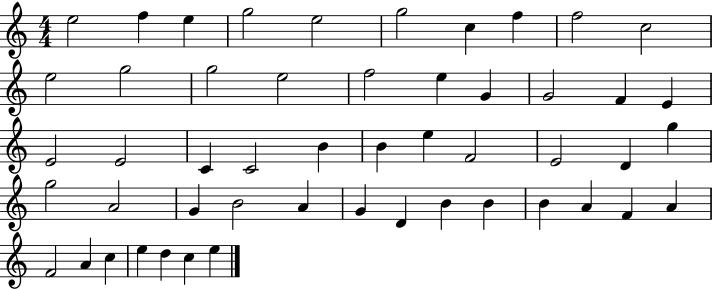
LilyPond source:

{
  \clef treble
  \numericTimeSignature
  \time 4/4
  \key c \major
  e''2 f''4 e''4 | g''2 e''2 | g''2 c''4 f''4 | f''2 c''2 | \break e''2 g''2 | g''2 e''2 | f''2 e''4 g'4 | g'2 f'4 e'4 | \break e'2 e'2 | c'4 c'2 b'4 | b'4 e''4 f'2 | e'2 d'4 g''4 | \break g''2 a'2 | g'4 b'2 a'4 | g'4 d'4 b'4 b'4 | b'4 a'4 f'4 a'4 | \break f'2 a'4 c''4 | e''4 d''4 c''4 e''4 | \bar "|."
}